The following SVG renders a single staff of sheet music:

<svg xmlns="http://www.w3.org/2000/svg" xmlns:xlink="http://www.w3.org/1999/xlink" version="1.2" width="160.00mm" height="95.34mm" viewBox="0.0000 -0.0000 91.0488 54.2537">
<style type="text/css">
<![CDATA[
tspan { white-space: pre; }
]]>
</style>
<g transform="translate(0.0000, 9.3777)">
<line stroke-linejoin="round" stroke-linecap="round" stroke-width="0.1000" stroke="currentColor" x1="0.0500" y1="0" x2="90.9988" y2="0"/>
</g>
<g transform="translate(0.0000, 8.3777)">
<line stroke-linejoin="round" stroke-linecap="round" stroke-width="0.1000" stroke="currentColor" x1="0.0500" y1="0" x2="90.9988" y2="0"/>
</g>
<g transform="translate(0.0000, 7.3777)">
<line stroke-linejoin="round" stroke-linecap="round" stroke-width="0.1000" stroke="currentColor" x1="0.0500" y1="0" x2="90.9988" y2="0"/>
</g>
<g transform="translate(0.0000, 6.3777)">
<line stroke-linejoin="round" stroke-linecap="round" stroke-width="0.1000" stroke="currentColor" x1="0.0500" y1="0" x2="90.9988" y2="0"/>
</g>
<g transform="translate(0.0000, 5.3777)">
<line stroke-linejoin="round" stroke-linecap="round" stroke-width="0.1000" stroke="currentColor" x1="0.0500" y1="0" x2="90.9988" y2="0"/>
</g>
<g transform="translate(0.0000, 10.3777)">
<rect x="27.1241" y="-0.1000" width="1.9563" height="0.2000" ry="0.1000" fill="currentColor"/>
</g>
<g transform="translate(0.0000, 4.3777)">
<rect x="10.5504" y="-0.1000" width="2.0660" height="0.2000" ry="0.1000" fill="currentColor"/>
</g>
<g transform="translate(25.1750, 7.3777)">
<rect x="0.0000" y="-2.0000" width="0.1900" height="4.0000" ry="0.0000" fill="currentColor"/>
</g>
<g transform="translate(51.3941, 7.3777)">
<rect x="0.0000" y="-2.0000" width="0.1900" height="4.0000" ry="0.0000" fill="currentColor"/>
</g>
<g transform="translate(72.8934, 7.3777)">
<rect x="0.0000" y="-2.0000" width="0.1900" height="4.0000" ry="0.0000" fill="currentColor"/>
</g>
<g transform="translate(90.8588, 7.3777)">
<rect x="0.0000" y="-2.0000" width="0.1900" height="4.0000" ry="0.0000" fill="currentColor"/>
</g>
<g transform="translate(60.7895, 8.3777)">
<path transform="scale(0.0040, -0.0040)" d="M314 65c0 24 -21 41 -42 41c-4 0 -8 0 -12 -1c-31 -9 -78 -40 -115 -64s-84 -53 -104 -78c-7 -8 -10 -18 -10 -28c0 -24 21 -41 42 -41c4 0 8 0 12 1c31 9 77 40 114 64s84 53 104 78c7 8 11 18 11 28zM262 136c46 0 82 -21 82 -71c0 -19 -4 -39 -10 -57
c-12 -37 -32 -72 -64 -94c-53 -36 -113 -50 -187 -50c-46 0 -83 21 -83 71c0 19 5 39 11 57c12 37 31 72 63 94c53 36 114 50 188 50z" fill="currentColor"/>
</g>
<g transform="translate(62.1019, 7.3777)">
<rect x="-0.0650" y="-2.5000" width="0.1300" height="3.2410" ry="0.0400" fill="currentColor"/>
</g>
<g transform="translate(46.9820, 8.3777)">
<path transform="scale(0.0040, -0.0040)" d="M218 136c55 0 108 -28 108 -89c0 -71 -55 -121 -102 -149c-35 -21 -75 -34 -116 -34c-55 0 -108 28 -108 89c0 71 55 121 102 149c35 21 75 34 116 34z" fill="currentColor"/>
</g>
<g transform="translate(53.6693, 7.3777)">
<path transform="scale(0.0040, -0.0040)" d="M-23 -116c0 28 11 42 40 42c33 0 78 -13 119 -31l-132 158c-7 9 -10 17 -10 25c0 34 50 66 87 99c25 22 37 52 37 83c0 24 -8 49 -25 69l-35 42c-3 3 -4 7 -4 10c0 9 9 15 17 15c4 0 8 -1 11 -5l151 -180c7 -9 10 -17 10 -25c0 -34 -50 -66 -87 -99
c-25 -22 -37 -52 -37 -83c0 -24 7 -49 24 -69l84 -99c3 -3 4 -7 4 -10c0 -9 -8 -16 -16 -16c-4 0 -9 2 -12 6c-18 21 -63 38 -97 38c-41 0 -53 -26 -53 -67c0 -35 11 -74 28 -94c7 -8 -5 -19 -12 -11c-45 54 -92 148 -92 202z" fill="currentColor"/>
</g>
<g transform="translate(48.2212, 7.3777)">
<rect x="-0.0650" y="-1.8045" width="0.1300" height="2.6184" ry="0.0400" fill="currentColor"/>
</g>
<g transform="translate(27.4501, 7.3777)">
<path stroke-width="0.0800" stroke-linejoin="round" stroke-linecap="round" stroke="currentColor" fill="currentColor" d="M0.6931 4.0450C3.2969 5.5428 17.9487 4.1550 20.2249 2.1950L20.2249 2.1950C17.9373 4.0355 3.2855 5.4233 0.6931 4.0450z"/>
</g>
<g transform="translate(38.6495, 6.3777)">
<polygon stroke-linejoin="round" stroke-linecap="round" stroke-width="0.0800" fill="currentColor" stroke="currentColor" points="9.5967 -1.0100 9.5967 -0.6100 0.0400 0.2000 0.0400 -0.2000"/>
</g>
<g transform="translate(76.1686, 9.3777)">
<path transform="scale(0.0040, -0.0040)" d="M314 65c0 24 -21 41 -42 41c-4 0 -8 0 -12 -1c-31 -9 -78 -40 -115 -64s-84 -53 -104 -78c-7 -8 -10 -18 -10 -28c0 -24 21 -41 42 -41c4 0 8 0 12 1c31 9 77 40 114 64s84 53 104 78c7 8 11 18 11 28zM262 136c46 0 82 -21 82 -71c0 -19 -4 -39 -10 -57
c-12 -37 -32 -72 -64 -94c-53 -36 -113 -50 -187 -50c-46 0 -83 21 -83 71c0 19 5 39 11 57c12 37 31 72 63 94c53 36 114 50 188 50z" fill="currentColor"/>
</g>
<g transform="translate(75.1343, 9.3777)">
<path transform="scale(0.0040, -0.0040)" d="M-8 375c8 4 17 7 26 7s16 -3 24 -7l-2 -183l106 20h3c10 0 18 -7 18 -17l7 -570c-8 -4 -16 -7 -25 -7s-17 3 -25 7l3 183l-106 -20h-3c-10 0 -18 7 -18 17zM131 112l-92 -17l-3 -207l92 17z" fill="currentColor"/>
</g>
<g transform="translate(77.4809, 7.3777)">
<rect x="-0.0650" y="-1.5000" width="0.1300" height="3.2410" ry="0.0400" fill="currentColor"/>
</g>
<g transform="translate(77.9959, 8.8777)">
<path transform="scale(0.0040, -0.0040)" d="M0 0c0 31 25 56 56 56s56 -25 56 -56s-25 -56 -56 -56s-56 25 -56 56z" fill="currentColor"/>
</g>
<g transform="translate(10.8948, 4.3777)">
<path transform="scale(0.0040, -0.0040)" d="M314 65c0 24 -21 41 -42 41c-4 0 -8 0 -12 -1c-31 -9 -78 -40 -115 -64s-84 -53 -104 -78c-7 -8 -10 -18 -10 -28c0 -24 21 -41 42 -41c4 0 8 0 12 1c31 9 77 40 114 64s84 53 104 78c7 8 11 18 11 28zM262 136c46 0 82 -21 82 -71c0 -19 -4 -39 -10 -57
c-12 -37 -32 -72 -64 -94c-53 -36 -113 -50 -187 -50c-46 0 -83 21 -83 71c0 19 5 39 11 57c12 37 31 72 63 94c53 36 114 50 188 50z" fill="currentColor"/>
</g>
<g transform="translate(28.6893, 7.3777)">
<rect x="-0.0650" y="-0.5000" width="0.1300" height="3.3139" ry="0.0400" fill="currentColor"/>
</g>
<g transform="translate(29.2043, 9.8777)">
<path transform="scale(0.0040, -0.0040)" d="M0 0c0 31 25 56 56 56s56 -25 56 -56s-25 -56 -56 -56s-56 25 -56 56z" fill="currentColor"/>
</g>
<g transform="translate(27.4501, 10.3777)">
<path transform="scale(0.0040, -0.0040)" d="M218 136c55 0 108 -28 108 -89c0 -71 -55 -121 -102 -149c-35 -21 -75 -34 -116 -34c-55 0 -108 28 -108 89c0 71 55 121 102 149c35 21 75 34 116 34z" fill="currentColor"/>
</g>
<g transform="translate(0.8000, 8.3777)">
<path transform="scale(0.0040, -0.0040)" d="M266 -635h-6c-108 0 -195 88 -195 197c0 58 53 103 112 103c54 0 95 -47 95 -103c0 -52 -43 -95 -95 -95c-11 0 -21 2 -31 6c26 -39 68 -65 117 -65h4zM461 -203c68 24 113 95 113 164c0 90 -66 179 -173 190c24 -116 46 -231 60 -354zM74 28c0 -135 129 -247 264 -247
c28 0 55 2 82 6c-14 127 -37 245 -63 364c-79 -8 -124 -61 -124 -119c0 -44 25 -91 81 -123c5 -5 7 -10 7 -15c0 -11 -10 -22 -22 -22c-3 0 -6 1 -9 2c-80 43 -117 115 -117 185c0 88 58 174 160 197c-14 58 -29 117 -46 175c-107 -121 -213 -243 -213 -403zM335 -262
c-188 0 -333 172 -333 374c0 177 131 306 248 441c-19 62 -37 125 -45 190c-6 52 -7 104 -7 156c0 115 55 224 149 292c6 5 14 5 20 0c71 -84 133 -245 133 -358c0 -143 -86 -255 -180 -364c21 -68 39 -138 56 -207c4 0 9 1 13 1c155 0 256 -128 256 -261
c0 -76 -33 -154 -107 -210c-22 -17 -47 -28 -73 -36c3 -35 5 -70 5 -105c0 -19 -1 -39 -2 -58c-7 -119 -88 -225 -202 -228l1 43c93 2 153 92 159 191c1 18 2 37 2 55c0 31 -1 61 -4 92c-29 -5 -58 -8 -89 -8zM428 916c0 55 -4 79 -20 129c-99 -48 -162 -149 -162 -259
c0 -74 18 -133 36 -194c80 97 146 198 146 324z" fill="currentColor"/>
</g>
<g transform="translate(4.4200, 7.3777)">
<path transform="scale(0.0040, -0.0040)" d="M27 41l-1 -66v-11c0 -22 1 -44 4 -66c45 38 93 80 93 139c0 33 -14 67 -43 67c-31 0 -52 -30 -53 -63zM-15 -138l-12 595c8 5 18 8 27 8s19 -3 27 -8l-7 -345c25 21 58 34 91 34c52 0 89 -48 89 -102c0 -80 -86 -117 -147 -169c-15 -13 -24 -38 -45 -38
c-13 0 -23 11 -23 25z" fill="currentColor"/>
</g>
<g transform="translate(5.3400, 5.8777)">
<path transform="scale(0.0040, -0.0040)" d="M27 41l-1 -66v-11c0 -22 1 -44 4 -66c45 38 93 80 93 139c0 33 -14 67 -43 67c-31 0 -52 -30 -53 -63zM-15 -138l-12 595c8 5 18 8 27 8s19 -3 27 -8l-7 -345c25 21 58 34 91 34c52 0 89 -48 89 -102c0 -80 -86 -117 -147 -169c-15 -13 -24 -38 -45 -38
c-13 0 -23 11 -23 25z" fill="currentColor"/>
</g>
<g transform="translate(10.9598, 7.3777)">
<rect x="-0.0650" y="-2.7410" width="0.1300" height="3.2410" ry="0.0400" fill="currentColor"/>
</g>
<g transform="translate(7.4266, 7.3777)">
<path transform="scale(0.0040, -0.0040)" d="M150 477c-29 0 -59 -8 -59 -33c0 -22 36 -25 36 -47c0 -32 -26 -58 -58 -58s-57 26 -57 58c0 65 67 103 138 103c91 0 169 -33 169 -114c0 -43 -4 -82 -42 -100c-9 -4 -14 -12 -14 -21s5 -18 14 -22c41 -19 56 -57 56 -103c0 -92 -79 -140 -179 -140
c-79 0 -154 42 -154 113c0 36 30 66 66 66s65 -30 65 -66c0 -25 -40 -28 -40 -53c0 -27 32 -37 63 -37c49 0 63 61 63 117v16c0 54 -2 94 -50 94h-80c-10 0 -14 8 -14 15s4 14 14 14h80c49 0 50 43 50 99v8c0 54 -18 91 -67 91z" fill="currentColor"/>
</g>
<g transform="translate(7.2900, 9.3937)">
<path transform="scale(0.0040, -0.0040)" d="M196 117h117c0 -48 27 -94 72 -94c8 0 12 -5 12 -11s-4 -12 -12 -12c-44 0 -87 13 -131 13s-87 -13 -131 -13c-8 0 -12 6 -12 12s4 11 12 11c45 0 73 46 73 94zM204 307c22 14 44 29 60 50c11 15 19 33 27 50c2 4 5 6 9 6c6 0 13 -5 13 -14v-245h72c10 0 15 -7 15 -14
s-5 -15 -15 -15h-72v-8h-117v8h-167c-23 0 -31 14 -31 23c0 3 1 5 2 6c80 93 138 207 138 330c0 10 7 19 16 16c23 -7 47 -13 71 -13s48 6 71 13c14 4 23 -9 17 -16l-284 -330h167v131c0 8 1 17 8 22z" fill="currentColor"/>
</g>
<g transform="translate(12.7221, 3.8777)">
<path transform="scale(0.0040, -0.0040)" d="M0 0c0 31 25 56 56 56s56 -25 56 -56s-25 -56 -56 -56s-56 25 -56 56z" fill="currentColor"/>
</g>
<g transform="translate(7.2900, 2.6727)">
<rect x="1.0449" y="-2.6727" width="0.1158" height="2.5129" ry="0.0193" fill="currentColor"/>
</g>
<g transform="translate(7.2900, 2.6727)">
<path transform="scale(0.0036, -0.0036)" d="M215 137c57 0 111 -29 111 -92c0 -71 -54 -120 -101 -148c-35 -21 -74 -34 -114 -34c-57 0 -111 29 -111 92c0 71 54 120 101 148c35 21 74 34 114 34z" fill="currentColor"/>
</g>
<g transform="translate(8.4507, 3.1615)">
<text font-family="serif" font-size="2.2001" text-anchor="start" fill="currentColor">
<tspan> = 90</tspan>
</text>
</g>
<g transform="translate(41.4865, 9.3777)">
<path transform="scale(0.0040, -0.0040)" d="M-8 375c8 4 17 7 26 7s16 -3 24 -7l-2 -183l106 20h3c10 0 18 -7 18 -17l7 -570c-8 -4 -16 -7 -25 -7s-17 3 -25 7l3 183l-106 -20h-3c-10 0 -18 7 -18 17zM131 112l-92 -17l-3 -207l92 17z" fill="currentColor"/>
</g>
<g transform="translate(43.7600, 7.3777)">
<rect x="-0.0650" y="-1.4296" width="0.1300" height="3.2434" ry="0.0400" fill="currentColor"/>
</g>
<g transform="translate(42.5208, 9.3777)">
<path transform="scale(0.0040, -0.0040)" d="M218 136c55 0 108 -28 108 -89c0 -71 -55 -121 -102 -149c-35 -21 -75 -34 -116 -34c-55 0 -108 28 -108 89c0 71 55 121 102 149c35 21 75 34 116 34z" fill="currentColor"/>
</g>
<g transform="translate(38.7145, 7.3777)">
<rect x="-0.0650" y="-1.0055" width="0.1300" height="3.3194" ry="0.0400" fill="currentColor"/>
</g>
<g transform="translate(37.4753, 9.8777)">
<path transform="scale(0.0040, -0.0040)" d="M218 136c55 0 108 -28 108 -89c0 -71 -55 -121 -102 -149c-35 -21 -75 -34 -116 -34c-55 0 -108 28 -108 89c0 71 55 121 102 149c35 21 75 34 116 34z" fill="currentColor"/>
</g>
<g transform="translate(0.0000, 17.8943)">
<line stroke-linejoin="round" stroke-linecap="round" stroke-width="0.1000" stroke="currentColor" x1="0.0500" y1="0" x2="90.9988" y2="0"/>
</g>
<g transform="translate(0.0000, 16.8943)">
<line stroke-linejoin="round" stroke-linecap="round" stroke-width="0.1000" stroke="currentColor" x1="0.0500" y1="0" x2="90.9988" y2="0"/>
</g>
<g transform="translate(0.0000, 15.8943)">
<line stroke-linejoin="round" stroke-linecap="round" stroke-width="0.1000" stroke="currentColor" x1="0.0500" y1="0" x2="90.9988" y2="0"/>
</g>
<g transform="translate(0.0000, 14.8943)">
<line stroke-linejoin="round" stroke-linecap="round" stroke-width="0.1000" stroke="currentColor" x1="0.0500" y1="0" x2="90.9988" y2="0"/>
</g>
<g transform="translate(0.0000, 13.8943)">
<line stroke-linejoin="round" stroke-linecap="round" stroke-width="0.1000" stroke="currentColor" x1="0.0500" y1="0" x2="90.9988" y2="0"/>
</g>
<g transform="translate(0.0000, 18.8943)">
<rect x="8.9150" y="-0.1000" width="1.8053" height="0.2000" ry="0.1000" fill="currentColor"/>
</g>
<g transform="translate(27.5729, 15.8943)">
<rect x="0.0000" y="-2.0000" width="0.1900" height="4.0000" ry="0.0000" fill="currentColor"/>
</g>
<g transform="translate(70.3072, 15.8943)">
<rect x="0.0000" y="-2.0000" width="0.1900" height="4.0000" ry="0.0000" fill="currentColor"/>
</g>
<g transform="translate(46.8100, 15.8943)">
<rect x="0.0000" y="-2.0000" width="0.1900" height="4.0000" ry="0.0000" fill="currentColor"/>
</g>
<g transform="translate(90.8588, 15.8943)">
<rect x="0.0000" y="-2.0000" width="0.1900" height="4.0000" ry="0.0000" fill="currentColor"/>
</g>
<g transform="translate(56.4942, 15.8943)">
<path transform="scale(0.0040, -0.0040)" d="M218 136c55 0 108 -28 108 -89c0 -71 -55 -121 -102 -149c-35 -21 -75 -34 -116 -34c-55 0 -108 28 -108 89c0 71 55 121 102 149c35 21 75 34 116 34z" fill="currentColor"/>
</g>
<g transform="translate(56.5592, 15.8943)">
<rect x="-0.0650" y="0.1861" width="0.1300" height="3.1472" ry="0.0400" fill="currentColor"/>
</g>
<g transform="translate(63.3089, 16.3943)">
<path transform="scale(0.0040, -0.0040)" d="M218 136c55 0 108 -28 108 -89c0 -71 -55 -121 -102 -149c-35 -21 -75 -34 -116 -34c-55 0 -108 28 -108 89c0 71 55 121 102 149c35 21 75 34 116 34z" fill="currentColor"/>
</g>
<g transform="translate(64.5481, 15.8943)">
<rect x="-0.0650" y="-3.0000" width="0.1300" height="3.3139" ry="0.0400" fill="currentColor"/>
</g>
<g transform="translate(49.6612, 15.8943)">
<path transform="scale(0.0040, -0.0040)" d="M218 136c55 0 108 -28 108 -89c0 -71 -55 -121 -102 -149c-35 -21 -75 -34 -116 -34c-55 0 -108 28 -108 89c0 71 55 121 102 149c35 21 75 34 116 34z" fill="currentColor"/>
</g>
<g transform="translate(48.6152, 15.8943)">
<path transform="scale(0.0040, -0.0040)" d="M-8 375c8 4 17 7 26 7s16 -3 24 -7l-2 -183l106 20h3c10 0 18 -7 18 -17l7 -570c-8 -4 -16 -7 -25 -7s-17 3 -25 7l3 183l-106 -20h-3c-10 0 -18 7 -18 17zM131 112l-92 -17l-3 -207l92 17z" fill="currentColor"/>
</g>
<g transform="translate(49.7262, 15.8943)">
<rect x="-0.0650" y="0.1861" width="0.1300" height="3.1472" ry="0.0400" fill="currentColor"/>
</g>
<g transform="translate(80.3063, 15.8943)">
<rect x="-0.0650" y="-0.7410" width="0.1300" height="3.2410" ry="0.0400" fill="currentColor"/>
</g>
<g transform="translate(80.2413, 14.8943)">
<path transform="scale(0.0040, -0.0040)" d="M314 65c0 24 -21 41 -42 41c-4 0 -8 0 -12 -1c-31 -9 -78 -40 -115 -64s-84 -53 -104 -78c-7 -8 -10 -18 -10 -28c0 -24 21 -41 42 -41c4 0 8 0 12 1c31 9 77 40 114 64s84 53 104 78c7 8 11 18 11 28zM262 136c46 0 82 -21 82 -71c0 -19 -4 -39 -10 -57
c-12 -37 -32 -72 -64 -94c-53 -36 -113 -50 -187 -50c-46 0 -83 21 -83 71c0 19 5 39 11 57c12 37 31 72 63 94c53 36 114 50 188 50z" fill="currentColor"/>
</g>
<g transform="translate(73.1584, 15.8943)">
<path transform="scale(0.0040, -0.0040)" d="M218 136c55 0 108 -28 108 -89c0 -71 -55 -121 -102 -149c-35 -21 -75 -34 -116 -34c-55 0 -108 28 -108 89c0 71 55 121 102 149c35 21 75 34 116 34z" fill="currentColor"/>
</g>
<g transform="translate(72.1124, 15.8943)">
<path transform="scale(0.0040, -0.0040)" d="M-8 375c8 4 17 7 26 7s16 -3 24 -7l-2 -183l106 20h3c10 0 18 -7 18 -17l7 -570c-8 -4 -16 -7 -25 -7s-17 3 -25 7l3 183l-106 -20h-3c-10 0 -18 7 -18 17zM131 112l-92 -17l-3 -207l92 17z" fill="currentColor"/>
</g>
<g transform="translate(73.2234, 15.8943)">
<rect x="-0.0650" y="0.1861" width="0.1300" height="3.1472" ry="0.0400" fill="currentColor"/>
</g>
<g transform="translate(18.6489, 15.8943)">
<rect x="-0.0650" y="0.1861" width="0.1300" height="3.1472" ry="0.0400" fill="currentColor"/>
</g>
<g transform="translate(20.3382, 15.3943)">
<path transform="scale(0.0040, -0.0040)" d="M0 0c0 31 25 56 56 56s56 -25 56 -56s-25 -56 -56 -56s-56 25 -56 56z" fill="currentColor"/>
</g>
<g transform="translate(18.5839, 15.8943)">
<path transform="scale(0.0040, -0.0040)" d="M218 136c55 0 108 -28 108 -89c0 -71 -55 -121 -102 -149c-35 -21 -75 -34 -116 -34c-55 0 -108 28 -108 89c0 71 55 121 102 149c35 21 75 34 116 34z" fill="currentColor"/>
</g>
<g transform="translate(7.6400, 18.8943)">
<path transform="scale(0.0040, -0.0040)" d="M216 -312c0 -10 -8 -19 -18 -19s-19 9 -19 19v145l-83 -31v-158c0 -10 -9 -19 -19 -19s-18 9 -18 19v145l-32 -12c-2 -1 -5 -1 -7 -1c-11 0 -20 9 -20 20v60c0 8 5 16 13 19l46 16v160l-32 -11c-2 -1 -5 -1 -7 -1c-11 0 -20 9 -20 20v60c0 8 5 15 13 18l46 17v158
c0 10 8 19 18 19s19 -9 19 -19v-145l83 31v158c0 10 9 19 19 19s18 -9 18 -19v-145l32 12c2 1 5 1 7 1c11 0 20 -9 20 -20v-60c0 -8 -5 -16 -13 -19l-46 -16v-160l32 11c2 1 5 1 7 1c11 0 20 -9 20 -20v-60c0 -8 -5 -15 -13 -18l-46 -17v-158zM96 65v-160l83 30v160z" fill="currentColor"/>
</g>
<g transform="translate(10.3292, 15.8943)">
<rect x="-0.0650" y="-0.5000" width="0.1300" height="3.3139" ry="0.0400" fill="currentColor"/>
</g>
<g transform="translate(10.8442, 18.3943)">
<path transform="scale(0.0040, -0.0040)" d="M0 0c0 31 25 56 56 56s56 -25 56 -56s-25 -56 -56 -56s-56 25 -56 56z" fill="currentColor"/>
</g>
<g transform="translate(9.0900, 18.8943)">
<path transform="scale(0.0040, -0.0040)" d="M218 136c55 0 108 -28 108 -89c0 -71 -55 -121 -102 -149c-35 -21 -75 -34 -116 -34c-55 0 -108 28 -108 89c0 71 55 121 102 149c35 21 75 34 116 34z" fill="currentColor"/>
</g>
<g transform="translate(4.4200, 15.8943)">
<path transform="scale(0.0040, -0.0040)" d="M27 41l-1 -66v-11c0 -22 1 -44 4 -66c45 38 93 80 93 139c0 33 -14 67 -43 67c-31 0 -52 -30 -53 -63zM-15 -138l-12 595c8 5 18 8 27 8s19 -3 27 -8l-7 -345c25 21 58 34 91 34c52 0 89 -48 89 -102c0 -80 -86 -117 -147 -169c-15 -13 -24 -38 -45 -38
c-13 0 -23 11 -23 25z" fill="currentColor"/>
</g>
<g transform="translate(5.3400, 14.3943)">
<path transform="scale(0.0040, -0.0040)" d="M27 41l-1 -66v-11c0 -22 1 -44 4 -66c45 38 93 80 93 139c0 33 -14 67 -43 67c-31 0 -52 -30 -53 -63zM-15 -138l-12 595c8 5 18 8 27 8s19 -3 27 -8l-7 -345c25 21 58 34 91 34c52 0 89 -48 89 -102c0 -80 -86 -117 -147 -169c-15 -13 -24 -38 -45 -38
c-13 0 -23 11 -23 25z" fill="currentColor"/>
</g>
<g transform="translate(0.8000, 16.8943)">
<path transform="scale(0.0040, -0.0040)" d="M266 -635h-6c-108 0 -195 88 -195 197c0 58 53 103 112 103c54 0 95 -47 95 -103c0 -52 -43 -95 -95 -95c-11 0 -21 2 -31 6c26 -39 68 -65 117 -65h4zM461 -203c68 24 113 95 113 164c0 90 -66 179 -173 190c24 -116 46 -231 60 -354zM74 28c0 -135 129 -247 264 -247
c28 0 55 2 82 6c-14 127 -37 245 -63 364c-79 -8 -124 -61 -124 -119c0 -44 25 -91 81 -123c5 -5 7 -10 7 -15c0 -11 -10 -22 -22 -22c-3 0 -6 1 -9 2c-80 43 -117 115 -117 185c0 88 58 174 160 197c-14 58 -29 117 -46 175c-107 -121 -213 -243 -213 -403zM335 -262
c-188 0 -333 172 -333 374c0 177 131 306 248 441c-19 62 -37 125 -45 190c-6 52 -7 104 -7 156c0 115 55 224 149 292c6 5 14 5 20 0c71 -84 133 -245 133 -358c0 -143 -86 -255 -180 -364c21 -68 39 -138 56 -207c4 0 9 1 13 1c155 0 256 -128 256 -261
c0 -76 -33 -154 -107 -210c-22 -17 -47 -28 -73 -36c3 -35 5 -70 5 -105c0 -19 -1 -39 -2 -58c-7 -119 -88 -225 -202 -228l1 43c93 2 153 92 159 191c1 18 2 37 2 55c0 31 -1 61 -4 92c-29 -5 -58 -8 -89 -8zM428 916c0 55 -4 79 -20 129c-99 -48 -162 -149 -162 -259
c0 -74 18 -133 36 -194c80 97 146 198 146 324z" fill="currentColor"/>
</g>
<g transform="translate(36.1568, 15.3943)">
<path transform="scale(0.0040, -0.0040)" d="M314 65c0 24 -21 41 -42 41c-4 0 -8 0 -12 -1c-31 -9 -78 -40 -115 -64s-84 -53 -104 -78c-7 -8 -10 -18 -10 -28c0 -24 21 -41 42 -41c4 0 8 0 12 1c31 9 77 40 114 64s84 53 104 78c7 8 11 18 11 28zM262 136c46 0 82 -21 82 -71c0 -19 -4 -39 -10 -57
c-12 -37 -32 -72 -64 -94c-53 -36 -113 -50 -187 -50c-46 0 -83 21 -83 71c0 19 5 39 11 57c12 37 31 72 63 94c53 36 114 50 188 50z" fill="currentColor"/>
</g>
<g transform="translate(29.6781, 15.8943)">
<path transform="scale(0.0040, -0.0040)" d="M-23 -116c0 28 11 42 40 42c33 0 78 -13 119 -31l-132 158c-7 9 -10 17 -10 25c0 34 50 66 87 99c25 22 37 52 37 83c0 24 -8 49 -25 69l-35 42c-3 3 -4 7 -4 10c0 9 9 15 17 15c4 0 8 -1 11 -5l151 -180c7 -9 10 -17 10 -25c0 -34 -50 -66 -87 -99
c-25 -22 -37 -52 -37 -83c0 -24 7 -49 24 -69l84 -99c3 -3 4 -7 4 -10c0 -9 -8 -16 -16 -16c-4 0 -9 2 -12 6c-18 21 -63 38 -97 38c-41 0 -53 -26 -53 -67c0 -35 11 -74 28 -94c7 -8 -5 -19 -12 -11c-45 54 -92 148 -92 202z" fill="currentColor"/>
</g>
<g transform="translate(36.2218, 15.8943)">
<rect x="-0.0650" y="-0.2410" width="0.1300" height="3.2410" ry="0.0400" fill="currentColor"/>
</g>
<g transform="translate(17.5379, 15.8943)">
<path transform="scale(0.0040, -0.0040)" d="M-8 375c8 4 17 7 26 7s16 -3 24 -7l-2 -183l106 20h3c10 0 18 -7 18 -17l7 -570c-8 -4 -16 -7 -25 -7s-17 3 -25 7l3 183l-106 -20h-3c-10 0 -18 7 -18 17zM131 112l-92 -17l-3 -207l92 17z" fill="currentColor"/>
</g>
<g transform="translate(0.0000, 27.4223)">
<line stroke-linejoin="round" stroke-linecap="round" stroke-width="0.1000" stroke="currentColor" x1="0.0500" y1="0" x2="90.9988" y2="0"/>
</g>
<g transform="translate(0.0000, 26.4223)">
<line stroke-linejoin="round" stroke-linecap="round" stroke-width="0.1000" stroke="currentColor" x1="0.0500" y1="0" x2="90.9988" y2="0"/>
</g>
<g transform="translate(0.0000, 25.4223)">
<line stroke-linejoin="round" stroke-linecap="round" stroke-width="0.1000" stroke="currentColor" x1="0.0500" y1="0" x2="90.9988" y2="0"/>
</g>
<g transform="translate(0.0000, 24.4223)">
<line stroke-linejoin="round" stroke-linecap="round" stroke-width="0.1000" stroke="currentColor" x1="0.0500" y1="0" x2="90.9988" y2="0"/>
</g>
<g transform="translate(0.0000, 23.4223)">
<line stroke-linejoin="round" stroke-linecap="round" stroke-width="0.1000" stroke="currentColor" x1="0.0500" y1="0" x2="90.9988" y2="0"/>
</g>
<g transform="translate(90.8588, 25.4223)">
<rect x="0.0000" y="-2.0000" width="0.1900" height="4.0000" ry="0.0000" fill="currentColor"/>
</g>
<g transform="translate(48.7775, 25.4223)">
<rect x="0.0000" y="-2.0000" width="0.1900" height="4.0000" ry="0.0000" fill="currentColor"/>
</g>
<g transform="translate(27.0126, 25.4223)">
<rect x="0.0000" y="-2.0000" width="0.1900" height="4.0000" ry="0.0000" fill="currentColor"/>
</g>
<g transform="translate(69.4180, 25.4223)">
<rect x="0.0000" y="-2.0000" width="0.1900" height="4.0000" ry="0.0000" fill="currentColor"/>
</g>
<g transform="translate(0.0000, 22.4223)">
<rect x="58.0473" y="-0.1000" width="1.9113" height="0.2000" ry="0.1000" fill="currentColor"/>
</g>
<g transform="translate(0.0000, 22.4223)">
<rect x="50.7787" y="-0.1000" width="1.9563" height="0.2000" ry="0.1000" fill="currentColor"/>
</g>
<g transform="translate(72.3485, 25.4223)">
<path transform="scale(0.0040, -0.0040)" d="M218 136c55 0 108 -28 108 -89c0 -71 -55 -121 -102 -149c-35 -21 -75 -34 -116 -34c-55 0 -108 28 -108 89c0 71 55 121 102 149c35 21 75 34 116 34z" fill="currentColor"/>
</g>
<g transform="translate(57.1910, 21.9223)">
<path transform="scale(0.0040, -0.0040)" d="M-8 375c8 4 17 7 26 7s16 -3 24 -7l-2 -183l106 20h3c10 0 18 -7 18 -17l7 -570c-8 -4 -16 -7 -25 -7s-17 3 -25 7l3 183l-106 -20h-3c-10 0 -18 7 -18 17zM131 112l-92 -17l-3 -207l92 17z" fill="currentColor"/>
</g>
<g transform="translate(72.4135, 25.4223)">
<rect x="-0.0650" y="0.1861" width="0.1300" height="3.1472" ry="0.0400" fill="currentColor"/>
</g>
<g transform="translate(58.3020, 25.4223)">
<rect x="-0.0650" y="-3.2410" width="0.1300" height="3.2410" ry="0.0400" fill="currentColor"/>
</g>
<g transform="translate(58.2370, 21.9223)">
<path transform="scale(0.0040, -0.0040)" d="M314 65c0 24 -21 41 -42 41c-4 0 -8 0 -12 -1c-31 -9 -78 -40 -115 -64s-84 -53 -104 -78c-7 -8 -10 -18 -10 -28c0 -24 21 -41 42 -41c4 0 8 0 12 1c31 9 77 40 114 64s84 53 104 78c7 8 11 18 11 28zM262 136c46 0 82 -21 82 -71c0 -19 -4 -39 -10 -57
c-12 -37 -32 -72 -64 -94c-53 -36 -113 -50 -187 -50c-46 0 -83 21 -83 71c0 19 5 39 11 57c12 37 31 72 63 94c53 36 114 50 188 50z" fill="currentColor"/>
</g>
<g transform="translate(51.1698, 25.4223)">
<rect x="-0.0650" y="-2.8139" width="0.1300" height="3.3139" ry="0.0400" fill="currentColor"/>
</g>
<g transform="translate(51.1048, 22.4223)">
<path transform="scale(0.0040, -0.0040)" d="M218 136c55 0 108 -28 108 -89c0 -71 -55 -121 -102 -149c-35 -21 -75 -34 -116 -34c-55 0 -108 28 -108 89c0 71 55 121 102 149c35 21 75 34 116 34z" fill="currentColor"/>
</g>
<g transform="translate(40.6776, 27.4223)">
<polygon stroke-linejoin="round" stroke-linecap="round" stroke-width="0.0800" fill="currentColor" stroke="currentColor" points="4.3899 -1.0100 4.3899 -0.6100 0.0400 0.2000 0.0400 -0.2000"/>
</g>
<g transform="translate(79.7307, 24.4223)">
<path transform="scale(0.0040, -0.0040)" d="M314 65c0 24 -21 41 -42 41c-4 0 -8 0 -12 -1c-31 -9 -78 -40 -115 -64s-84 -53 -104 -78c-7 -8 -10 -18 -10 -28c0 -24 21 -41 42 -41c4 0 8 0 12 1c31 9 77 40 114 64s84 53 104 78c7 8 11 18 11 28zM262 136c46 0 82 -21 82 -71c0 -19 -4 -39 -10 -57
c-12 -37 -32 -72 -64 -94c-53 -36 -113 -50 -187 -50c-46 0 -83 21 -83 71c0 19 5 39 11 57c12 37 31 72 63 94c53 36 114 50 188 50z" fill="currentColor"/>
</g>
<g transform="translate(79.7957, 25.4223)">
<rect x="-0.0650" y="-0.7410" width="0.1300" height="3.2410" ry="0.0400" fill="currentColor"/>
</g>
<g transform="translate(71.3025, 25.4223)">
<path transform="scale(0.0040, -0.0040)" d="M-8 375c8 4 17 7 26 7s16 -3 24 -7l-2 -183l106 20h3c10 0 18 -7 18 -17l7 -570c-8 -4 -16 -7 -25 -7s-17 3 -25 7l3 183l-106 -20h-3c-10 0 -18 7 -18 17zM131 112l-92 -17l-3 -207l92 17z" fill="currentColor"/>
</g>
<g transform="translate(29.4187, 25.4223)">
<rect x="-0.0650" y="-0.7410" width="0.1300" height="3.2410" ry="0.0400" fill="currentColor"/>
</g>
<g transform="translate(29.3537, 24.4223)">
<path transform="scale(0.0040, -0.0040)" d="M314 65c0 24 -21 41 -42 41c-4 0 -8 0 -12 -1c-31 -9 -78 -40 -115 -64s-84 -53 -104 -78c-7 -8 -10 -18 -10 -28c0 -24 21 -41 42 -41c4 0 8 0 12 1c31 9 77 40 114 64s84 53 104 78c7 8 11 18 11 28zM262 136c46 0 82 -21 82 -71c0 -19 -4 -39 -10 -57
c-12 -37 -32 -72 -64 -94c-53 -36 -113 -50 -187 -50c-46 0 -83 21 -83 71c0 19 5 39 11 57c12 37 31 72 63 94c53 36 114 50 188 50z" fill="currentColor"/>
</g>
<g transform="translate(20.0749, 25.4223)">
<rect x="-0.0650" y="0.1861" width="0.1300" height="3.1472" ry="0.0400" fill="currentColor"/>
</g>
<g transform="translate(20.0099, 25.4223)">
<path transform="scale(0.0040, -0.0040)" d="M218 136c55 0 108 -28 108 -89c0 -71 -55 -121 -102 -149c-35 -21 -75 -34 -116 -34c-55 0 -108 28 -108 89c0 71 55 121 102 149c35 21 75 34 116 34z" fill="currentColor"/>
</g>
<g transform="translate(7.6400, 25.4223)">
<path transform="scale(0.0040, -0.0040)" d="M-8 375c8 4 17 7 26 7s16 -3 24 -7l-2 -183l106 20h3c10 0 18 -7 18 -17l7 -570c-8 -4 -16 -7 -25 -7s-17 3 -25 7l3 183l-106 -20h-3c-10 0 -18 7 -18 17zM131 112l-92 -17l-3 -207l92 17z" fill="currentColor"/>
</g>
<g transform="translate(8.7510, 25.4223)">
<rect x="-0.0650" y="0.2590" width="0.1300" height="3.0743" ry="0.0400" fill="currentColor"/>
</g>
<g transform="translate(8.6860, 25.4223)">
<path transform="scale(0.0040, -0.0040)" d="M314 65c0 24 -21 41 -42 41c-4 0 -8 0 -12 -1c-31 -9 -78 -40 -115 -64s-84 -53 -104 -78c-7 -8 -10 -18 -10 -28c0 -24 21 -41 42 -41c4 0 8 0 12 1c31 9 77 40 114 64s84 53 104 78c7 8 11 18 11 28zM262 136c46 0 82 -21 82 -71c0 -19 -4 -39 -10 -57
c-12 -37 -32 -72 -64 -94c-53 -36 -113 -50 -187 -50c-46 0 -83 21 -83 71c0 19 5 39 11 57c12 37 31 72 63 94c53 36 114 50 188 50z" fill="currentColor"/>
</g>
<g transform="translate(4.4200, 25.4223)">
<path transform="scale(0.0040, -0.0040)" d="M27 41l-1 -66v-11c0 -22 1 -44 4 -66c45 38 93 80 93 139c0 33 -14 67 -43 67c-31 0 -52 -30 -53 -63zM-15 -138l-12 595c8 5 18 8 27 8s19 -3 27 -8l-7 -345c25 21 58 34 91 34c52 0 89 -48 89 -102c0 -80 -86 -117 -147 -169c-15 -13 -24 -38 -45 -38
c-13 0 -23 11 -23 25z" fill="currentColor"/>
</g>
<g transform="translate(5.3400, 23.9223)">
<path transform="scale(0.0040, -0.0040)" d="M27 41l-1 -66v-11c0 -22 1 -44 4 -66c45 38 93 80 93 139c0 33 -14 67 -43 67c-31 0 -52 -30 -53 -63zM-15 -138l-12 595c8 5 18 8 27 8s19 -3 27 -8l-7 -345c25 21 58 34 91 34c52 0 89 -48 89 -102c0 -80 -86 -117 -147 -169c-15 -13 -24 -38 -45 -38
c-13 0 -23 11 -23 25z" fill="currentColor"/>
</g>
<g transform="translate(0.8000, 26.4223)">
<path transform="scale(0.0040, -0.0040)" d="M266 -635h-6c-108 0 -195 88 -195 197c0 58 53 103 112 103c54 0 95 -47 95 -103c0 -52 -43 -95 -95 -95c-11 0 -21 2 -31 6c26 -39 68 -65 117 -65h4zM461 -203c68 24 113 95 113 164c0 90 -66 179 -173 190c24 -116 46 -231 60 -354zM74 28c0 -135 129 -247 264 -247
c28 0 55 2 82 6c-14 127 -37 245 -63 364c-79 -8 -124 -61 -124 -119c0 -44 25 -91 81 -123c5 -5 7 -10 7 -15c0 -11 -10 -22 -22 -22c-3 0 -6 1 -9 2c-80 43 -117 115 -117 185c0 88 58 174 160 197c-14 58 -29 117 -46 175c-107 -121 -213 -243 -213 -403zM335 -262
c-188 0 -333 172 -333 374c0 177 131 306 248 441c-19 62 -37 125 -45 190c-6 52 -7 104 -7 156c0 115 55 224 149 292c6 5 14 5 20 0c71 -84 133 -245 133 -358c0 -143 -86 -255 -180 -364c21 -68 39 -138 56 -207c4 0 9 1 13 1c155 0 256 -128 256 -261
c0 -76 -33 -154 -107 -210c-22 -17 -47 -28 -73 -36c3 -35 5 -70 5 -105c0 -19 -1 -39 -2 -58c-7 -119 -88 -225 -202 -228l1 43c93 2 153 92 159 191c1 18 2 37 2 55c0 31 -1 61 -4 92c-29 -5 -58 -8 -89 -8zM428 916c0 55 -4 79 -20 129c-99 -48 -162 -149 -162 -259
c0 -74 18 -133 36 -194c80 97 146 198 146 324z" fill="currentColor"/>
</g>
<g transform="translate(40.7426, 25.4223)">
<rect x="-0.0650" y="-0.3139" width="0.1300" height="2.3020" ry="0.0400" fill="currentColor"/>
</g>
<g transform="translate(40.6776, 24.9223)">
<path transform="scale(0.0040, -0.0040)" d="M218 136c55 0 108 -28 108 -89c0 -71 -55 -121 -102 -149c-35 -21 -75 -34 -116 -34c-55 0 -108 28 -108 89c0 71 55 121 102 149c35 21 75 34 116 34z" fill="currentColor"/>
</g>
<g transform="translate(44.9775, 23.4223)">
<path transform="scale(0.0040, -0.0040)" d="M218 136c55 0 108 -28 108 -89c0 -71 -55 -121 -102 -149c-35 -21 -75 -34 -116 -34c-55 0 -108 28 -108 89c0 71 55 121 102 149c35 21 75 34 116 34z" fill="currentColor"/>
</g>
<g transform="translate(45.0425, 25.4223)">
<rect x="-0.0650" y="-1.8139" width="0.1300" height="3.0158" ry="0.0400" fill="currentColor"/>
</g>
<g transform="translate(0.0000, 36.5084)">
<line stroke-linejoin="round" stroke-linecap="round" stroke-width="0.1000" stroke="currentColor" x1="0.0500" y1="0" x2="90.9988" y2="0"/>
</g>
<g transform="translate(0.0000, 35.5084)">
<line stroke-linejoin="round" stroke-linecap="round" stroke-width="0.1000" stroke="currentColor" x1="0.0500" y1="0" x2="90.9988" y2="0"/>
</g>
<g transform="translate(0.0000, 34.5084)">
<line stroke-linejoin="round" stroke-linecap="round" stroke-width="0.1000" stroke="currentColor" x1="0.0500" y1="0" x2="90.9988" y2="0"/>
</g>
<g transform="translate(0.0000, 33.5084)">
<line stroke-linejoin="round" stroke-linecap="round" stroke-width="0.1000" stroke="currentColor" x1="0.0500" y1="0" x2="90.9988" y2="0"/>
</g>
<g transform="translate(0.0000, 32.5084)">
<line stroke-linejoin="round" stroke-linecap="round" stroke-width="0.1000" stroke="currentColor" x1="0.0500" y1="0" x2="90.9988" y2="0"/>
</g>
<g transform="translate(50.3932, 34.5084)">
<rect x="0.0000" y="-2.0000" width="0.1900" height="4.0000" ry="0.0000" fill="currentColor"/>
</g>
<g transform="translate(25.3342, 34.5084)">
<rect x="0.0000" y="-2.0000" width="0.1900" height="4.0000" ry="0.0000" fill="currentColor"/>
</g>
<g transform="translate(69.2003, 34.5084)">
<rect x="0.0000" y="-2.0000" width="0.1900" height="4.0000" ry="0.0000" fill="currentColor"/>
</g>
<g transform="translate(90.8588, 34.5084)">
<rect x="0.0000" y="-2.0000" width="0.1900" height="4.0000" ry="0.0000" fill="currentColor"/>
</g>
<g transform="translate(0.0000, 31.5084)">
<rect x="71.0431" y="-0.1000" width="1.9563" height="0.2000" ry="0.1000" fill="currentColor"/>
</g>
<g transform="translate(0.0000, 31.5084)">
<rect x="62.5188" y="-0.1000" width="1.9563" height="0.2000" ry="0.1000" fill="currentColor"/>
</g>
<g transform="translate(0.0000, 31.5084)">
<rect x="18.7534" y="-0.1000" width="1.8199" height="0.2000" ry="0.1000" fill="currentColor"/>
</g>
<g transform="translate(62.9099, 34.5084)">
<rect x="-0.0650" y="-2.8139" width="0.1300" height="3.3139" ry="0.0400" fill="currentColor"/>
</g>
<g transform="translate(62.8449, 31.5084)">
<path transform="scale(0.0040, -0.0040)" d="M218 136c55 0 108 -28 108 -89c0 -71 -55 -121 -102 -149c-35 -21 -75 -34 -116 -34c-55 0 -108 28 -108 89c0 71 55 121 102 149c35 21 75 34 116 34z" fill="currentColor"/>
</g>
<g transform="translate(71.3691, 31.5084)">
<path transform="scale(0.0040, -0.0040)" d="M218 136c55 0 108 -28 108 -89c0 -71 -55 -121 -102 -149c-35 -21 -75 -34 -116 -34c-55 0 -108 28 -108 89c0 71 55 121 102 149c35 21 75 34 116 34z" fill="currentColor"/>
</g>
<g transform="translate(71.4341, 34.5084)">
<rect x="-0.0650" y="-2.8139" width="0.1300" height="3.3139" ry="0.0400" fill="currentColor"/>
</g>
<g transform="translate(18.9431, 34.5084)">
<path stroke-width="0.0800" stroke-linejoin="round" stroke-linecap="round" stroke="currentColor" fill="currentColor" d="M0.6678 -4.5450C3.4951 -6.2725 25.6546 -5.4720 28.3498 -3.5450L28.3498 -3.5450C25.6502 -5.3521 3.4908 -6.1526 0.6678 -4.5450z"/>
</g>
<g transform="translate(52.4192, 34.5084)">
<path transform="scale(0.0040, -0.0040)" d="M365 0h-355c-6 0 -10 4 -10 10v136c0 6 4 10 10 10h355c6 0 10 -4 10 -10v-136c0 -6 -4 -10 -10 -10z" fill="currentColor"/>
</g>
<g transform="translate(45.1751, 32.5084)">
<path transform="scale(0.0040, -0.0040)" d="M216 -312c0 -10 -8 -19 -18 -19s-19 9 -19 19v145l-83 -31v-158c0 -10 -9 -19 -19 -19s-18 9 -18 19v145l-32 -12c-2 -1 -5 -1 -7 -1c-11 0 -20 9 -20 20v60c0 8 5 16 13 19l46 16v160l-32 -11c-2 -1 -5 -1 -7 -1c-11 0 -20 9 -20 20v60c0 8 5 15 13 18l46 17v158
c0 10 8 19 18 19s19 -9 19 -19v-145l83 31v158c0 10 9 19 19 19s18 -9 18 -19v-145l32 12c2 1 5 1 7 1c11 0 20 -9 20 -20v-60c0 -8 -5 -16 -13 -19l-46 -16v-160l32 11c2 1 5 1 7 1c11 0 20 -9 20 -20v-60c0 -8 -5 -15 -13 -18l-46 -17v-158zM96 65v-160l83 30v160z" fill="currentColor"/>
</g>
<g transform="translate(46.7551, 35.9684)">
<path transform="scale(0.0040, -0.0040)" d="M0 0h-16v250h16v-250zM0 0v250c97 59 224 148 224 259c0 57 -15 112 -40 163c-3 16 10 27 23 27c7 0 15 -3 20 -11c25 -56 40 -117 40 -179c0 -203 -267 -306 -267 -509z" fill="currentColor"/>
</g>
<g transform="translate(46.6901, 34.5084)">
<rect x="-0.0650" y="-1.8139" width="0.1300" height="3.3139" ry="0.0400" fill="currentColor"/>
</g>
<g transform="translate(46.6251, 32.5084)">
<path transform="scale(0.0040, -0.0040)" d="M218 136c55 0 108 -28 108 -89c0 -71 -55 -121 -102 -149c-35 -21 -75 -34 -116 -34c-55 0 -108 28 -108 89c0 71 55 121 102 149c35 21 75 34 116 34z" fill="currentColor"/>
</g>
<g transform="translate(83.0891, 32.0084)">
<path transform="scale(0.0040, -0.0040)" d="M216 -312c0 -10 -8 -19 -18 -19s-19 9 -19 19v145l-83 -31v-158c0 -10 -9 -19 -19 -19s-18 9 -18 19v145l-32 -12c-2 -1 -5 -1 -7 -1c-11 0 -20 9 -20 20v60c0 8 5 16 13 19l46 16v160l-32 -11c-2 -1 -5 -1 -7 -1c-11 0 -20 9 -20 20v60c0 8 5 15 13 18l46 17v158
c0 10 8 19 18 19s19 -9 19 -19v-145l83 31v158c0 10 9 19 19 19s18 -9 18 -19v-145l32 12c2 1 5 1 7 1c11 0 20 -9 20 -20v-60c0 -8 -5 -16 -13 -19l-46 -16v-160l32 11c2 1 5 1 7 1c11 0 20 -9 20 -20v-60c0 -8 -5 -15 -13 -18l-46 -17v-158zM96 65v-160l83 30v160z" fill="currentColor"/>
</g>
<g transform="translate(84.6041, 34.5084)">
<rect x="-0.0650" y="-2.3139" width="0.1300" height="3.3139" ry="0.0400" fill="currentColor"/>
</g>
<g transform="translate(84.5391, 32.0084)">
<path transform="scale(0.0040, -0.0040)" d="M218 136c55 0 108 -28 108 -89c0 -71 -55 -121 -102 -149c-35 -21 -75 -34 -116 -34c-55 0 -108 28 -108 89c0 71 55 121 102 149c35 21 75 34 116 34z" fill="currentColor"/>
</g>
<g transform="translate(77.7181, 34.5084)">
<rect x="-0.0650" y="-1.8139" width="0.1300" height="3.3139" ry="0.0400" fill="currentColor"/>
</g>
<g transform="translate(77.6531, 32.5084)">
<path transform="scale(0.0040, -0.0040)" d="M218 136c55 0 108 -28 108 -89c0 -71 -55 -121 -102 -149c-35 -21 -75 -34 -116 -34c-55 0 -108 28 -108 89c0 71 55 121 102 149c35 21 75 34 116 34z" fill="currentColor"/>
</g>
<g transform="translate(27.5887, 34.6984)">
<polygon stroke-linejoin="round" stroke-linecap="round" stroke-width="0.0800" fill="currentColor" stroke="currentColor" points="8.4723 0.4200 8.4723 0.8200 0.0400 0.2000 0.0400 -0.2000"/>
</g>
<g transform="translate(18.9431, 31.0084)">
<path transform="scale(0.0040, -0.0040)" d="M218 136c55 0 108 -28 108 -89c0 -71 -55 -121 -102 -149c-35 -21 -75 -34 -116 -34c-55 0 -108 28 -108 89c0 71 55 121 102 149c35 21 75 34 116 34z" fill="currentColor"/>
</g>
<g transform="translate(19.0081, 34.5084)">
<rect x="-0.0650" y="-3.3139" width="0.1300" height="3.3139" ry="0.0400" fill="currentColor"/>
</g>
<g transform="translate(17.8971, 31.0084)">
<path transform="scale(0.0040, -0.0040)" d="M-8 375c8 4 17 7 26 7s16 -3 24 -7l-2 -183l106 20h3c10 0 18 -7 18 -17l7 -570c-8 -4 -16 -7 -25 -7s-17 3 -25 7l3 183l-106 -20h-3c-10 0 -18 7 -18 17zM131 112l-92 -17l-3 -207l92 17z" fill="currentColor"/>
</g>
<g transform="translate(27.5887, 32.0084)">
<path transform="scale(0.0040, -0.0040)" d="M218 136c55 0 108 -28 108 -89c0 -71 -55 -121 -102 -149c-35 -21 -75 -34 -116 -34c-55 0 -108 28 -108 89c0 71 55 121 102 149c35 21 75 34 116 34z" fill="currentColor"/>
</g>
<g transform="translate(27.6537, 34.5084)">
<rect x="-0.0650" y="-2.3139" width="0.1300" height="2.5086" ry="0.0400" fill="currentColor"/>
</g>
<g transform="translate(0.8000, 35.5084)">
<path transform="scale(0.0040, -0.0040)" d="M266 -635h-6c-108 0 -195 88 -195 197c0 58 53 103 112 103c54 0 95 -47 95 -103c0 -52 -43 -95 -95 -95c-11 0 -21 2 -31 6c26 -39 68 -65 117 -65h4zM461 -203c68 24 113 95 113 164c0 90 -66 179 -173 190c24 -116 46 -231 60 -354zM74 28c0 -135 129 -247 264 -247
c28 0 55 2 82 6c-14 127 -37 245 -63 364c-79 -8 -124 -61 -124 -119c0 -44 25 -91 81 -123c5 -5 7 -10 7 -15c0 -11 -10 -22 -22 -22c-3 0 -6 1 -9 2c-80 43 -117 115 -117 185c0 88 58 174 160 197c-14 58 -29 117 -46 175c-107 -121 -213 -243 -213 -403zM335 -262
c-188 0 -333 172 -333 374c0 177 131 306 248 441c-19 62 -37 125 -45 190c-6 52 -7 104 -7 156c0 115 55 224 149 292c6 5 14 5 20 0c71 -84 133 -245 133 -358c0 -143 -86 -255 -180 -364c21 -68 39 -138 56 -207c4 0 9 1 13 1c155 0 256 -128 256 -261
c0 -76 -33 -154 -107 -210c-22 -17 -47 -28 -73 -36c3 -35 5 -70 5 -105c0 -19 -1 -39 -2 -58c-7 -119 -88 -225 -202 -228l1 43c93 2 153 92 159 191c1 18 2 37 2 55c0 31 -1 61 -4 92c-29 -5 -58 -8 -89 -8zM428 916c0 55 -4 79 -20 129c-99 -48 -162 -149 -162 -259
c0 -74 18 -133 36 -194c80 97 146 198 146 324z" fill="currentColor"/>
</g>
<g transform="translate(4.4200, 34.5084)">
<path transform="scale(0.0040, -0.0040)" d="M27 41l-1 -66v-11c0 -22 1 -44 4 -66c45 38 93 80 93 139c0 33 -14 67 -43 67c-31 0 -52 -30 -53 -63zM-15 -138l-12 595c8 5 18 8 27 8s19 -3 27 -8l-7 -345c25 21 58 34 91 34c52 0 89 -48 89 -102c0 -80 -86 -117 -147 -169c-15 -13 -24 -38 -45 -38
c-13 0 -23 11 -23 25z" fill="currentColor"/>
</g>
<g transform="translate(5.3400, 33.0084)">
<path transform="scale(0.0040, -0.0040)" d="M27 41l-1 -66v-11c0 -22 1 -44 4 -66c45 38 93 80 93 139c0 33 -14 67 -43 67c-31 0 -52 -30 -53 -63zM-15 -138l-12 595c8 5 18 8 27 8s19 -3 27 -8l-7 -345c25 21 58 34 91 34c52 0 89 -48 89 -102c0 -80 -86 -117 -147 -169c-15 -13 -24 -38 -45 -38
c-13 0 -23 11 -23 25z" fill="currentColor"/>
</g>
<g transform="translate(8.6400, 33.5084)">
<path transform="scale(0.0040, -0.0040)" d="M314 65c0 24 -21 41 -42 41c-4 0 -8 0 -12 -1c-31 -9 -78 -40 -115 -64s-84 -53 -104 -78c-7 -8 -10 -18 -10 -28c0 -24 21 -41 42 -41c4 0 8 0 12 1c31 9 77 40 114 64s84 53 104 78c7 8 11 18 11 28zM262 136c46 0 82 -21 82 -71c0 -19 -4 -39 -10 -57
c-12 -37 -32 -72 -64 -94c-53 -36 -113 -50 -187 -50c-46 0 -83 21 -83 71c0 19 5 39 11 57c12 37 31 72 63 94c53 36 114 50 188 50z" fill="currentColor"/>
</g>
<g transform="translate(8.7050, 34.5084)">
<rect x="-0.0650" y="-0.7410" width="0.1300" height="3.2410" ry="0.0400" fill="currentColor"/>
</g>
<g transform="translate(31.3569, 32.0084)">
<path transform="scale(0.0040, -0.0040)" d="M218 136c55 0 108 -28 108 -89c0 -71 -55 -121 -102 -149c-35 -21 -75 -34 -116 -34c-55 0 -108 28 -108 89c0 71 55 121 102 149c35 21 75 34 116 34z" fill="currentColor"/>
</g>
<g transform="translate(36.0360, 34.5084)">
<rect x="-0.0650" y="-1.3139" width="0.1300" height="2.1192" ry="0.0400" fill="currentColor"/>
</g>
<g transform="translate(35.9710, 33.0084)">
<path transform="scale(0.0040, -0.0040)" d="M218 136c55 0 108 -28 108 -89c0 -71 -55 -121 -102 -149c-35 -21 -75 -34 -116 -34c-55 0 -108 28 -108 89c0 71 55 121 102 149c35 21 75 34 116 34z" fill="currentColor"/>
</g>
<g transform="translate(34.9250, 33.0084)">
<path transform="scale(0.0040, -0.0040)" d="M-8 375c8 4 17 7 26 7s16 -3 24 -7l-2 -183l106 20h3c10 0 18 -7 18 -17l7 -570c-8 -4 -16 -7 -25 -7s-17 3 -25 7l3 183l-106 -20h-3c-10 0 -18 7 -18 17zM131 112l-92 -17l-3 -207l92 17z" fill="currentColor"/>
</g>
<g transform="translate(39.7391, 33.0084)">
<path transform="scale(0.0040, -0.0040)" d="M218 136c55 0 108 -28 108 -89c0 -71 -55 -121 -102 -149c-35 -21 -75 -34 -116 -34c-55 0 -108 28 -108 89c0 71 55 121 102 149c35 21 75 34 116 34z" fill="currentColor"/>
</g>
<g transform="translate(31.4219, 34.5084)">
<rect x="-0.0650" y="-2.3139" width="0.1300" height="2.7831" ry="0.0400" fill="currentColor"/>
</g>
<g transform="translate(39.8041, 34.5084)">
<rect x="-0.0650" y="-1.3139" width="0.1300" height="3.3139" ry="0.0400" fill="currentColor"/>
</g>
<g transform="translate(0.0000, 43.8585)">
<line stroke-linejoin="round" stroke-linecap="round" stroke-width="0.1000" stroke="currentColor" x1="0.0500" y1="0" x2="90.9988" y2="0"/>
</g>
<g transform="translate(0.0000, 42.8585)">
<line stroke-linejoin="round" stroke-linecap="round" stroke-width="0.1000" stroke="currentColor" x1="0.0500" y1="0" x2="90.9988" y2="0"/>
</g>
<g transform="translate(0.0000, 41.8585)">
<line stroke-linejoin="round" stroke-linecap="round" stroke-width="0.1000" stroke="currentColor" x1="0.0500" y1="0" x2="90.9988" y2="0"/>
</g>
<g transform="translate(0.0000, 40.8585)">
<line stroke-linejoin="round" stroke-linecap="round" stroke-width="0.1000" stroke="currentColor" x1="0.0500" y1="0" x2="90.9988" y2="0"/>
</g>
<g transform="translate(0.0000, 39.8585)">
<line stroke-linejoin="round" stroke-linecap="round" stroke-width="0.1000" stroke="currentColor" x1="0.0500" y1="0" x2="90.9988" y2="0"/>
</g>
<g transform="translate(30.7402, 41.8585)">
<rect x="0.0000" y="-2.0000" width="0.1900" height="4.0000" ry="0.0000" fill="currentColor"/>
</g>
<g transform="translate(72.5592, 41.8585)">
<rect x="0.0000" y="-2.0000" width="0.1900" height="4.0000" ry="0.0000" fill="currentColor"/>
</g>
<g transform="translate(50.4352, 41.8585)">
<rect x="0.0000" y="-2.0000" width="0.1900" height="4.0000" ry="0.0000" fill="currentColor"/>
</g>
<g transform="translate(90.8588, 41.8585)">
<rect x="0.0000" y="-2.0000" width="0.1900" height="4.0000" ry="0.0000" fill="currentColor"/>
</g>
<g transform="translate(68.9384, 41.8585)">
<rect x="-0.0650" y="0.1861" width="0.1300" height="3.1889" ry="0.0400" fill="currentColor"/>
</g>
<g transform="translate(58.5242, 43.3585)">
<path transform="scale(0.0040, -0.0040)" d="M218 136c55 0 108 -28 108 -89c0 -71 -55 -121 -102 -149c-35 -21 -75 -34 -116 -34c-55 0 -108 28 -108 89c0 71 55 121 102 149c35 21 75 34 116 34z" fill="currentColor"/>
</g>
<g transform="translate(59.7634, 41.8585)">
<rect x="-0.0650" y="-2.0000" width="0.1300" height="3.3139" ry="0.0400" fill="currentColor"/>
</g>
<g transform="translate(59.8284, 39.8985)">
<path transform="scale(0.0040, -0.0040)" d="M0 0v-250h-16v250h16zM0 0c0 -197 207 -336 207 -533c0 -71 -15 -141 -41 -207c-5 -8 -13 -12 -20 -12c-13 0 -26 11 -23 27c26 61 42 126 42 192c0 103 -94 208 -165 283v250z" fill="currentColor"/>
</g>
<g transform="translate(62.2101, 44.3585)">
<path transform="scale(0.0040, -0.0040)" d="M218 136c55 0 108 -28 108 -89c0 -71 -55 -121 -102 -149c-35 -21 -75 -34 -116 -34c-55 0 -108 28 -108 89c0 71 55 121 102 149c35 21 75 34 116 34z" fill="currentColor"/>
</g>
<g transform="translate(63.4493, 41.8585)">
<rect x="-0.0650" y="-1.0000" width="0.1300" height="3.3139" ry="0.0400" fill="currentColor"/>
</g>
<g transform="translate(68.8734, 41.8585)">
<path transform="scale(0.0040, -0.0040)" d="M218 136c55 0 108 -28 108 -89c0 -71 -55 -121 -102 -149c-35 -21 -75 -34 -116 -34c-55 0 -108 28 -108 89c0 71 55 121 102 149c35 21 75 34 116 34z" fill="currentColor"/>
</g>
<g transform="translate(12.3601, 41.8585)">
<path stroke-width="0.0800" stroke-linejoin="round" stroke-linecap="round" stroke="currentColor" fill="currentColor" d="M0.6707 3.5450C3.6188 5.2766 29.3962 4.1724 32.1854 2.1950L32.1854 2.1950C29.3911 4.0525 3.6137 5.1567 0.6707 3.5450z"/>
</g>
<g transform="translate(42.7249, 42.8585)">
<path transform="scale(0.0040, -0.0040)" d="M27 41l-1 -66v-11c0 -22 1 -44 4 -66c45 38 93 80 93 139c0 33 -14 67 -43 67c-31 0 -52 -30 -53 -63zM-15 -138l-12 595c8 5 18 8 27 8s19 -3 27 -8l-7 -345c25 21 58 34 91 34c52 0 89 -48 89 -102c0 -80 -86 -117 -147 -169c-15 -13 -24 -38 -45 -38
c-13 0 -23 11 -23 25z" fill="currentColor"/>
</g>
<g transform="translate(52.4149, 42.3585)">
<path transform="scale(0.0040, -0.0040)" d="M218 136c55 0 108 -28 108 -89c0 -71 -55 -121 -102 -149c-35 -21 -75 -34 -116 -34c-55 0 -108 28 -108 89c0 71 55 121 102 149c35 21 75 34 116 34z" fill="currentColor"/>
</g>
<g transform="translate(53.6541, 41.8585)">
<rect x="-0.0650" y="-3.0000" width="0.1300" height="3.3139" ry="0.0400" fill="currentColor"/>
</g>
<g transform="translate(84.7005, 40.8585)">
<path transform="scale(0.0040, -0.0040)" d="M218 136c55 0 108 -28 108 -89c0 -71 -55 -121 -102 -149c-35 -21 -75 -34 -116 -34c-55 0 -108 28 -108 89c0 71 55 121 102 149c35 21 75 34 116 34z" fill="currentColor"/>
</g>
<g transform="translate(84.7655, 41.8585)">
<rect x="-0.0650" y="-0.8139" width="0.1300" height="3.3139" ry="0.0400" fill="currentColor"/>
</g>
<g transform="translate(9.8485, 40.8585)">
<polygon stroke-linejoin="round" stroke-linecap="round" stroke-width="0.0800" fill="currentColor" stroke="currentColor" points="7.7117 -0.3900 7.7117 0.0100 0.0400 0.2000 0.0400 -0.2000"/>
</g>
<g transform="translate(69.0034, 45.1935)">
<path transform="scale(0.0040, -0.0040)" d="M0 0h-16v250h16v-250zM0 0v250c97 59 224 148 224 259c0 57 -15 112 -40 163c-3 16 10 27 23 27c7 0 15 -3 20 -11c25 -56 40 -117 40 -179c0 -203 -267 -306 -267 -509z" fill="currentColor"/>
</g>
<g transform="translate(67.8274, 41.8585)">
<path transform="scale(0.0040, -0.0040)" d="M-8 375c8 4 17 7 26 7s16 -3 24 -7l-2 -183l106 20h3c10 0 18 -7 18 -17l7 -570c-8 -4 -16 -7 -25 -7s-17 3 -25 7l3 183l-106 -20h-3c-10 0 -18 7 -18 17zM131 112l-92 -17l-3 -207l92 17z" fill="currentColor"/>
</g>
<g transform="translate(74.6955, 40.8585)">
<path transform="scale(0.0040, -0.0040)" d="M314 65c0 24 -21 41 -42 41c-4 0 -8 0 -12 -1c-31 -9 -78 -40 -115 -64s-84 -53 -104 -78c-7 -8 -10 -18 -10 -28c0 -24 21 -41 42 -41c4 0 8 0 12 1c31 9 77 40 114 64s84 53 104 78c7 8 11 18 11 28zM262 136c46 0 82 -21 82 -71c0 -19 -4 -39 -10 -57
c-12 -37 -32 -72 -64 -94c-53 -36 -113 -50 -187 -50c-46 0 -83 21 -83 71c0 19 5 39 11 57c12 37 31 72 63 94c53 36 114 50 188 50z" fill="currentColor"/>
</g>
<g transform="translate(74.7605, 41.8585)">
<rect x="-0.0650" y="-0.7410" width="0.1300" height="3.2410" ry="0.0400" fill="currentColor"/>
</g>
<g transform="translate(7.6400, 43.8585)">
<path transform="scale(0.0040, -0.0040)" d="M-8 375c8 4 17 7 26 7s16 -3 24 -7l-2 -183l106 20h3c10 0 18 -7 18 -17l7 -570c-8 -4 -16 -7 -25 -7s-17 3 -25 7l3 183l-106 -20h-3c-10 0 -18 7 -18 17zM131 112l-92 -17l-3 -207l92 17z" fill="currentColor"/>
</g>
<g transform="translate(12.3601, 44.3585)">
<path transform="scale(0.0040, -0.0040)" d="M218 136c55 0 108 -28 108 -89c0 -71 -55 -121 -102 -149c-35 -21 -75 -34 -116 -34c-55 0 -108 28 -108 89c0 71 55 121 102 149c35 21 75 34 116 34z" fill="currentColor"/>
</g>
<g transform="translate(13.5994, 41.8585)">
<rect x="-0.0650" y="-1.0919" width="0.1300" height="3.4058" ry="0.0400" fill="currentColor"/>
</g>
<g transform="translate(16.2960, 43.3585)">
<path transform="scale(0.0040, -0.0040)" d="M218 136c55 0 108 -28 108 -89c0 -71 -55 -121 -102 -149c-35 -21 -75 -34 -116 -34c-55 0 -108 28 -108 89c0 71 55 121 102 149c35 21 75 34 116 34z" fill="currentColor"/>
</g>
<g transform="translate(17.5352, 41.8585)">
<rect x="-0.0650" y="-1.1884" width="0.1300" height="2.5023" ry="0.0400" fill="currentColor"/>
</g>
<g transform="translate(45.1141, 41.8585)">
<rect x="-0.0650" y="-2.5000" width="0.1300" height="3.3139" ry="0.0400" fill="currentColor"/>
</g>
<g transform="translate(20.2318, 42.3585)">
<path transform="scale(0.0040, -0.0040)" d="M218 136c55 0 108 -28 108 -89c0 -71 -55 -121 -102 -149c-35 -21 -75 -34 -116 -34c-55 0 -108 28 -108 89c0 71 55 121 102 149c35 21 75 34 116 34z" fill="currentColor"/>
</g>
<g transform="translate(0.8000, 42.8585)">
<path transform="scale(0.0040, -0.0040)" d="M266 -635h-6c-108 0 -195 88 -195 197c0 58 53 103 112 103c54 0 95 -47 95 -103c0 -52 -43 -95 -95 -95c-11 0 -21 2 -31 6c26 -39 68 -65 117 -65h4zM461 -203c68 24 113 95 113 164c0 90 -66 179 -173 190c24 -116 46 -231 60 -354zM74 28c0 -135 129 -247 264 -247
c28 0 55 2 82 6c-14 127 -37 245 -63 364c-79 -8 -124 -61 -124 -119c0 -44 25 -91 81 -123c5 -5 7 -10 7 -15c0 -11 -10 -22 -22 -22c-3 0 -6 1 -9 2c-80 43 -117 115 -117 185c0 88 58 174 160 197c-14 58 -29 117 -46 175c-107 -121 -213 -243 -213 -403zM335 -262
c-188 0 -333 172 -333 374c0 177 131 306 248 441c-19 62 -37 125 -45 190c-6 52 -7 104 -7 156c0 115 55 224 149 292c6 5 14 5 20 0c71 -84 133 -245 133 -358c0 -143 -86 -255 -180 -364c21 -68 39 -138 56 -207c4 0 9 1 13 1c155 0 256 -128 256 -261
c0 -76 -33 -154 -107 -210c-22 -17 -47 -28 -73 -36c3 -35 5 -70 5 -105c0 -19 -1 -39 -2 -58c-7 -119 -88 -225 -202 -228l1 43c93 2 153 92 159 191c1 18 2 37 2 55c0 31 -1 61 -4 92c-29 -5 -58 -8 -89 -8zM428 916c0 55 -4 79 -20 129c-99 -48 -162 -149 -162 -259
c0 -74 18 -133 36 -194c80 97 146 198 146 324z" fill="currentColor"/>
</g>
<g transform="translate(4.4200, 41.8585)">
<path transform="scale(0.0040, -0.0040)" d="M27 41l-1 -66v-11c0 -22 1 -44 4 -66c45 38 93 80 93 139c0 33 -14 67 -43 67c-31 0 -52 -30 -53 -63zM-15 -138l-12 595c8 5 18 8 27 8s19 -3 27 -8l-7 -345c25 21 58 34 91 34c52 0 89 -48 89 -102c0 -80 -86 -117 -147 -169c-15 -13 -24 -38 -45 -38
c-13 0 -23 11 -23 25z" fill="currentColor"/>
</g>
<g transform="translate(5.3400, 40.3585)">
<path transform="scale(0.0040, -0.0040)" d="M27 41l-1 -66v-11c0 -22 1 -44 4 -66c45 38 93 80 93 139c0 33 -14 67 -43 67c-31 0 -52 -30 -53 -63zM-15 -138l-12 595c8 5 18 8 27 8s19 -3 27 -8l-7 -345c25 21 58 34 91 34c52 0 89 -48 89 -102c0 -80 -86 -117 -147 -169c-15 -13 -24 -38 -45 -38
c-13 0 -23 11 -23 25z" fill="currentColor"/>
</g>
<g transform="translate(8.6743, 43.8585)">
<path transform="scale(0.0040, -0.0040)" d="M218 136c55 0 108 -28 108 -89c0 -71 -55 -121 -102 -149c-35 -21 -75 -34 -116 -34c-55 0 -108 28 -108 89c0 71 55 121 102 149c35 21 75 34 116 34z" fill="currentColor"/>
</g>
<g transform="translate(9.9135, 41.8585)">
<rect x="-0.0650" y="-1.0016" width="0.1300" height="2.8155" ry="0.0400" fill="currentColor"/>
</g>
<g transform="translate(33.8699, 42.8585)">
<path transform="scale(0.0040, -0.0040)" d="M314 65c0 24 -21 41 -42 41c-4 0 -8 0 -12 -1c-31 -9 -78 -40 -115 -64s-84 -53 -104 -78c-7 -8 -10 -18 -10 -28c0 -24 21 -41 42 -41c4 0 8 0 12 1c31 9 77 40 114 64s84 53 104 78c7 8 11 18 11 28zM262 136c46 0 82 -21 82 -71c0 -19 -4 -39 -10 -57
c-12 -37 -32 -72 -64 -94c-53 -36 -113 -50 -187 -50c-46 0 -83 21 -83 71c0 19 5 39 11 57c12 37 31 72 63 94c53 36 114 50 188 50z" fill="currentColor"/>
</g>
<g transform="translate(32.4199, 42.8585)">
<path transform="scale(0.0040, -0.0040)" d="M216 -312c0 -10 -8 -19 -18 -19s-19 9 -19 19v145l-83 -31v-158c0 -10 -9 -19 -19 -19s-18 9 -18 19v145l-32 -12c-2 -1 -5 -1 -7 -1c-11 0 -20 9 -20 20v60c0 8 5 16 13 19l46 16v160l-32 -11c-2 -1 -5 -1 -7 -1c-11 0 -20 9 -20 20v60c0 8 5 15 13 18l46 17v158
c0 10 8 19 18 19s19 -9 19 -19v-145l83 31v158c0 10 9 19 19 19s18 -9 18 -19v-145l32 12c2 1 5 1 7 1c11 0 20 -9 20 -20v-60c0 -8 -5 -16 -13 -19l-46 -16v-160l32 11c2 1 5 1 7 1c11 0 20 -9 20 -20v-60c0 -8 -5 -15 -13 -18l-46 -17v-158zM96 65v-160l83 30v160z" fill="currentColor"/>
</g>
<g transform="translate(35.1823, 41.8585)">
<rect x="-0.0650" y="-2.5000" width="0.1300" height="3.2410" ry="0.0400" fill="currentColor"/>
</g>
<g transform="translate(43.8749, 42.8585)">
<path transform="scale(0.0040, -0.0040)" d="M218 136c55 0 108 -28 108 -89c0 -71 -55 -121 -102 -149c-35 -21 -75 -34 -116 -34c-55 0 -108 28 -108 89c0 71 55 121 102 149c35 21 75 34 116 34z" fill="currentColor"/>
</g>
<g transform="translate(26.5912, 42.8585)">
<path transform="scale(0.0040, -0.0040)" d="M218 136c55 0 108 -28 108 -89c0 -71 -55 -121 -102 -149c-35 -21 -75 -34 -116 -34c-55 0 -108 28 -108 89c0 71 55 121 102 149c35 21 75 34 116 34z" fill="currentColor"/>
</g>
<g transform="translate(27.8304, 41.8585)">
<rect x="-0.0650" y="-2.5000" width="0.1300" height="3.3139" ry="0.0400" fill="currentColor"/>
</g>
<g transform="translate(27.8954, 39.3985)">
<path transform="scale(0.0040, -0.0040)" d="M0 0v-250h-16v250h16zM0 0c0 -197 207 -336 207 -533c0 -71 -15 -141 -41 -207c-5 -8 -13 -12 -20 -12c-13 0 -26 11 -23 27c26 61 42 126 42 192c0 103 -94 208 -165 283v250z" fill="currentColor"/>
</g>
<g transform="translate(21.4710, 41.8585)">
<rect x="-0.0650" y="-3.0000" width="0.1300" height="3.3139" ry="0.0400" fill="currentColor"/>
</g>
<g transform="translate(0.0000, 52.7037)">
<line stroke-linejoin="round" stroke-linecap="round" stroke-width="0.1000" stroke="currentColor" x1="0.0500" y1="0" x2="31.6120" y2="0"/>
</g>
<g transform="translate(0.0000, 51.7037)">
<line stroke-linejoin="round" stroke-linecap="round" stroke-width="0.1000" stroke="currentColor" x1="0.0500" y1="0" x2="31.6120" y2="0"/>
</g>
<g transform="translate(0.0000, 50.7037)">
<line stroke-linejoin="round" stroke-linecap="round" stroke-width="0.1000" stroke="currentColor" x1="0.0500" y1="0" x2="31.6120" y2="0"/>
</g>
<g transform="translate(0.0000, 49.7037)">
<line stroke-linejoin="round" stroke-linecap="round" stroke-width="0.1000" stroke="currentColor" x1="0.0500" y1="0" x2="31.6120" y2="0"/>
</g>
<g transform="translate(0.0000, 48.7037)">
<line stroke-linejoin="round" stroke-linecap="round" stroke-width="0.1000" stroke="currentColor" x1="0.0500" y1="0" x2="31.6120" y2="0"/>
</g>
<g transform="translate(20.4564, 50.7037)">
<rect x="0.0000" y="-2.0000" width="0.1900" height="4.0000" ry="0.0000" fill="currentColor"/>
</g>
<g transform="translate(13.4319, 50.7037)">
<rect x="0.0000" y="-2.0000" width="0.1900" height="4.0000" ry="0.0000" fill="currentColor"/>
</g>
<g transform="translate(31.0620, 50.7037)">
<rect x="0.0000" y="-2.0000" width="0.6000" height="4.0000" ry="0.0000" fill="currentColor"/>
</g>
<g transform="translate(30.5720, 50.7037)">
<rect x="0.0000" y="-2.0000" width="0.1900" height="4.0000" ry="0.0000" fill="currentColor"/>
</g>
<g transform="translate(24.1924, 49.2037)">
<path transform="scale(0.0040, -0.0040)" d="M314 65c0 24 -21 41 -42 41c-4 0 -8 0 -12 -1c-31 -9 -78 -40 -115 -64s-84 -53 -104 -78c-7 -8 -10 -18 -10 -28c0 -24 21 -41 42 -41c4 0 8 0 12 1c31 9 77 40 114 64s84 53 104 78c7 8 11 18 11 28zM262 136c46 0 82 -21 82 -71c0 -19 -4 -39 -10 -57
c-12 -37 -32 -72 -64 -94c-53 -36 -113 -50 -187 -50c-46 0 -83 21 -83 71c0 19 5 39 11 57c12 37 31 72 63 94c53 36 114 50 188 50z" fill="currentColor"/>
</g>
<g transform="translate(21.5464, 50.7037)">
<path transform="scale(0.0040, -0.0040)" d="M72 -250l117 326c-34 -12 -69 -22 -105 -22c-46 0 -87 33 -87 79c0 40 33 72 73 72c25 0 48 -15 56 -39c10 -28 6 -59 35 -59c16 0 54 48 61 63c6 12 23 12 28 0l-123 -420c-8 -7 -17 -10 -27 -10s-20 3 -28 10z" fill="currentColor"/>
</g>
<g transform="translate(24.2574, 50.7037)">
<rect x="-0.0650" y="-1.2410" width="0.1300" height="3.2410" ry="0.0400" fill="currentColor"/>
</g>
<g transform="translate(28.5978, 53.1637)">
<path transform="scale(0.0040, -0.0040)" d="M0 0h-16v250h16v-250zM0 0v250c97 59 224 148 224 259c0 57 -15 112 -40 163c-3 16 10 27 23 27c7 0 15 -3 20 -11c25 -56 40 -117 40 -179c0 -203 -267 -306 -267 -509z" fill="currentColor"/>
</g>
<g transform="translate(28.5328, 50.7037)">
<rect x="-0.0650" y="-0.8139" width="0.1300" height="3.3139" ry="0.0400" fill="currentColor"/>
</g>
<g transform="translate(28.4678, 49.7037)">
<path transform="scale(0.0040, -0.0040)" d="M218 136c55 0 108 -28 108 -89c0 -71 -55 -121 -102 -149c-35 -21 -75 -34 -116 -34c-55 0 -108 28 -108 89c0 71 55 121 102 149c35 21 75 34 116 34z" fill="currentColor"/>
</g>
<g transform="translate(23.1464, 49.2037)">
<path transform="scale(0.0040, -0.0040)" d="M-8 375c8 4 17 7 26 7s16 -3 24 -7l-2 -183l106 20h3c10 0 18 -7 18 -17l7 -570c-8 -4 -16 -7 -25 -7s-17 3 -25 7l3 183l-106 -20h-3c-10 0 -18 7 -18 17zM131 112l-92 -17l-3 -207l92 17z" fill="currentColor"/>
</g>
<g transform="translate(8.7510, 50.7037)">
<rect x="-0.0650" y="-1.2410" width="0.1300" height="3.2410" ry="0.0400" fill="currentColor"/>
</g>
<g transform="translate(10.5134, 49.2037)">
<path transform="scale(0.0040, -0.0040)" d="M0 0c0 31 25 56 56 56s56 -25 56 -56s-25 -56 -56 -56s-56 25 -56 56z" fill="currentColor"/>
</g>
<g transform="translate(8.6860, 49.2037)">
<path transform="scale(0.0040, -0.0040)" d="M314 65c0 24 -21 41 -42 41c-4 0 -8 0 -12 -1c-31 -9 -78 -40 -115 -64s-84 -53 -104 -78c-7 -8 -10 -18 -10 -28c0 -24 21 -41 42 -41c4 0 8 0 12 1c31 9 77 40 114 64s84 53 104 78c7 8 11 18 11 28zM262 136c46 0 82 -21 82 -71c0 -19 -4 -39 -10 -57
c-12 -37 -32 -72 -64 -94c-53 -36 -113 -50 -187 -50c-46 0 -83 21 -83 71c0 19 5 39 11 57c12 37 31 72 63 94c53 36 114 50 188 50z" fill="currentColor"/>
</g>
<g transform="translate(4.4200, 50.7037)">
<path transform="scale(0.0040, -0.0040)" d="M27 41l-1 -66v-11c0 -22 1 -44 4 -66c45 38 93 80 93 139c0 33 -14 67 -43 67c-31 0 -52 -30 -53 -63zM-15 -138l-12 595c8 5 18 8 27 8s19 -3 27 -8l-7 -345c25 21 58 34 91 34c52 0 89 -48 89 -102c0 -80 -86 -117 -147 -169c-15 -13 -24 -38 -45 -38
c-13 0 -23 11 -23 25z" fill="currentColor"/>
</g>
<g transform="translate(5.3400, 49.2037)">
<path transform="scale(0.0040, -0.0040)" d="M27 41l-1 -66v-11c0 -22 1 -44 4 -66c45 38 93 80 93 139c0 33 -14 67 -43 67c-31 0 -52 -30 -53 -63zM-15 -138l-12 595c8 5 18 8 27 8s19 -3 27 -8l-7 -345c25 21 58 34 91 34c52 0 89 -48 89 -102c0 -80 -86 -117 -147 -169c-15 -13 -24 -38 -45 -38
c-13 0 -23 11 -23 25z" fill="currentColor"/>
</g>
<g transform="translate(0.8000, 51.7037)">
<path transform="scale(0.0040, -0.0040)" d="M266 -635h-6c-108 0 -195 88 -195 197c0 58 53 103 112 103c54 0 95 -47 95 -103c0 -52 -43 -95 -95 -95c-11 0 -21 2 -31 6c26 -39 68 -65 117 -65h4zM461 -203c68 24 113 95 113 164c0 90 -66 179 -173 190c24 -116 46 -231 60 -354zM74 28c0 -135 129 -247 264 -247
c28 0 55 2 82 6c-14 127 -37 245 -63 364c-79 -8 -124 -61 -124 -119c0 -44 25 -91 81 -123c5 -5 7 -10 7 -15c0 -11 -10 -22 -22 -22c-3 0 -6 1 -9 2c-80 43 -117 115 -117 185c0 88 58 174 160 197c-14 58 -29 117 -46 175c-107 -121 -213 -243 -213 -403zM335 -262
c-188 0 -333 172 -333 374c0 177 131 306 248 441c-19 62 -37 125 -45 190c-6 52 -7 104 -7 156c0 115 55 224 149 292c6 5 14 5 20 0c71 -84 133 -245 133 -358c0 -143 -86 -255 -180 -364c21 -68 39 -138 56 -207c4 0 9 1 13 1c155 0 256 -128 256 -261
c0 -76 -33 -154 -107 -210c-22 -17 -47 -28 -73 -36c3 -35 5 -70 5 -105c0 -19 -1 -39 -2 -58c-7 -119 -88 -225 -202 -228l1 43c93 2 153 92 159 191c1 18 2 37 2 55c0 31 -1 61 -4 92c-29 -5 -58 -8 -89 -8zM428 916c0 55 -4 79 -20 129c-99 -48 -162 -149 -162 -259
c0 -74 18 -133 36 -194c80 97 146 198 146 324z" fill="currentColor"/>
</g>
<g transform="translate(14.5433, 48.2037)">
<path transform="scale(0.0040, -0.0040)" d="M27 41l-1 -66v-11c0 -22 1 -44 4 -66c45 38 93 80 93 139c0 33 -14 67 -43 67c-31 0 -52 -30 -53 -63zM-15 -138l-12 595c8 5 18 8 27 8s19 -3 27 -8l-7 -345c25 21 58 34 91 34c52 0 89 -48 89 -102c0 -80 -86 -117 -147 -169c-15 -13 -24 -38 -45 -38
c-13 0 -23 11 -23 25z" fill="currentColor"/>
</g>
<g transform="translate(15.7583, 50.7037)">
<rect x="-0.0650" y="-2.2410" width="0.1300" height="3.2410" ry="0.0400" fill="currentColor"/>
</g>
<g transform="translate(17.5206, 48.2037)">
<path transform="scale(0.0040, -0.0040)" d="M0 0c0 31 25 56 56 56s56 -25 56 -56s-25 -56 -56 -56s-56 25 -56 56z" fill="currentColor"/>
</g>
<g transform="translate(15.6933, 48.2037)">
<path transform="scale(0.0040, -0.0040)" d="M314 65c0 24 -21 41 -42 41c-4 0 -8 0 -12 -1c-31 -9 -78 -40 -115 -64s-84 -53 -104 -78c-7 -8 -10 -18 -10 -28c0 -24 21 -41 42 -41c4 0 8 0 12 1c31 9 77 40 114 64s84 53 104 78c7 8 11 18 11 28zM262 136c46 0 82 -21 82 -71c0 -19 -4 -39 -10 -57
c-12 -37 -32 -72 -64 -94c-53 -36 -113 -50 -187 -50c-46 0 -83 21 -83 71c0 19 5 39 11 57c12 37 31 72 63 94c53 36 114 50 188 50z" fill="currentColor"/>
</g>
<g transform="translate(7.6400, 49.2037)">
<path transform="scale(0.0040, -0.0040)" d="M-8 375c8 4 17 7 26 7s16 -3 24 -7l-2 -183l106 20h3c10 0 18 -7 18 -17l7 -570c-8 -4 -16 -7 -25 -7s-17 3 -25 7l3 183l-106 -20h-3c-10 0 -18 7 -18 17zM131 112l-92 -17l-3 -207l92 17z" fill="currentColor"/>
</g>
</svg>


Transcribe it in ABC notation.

X:1
T:
M:3/4
L:1/8
Q:1/4=90
K:Bb
a6 | (C3 D =E G) | z2 G4 | =E6 |
^C3 =B3 | z2 c4 | =B2 =B2 A2 | =B2 d4 |
=B4 =B2 | d4 c f | a2 =b4 | =B2 d4 |
d4 (=b2 | g g =e =e2 ^f) | z4 a2 | a2 f2 ^g2 |
=E (D F A2 G | ^G4 _G2) | A2 F D2 =B | d4 d2 |
=e6 | _g6 | z =e4 d |]